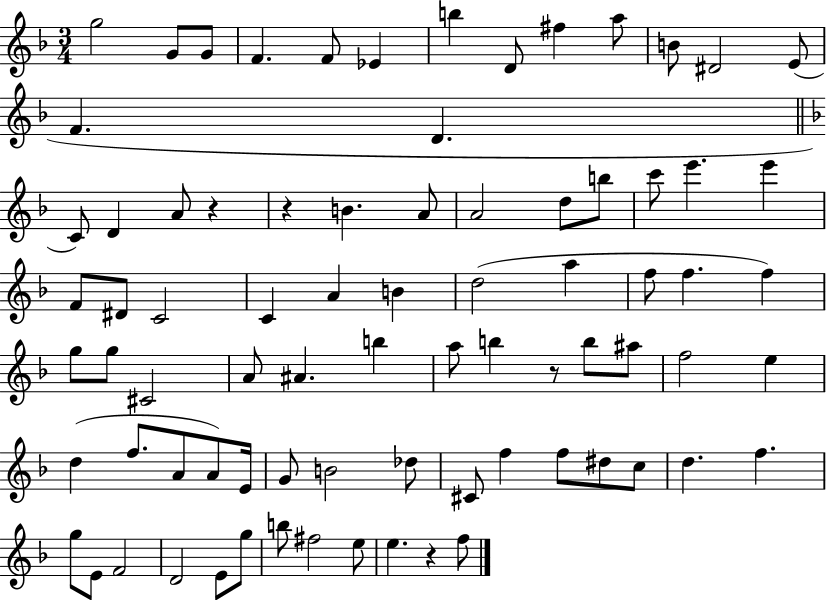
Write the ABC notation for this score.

X:1
T:
M:3/4
L:1/8
K:F
g4 G G | F3 F _E2 | =b2 D ^f2 a | =B ^D4 (E |
F3 D3 ||
K:Dm
C) D2 A z2 | z2 =B3 A | A4 d =b | c' e'3 e'2 |
F ^D C4 | C2 A2 =B2 | (d4 a2 | f f3 f2) |
g g ^C4 | A ^A3 =b2 | a =b2 z =b ^a | f4 e2 |
(d2 f3/2 A A) E/2 | G =B4 _d | ^C f2 f ^d =c | d3 f3 |
g E F4 | D4 E g | =b ^f4 e | e3 z2 f |]